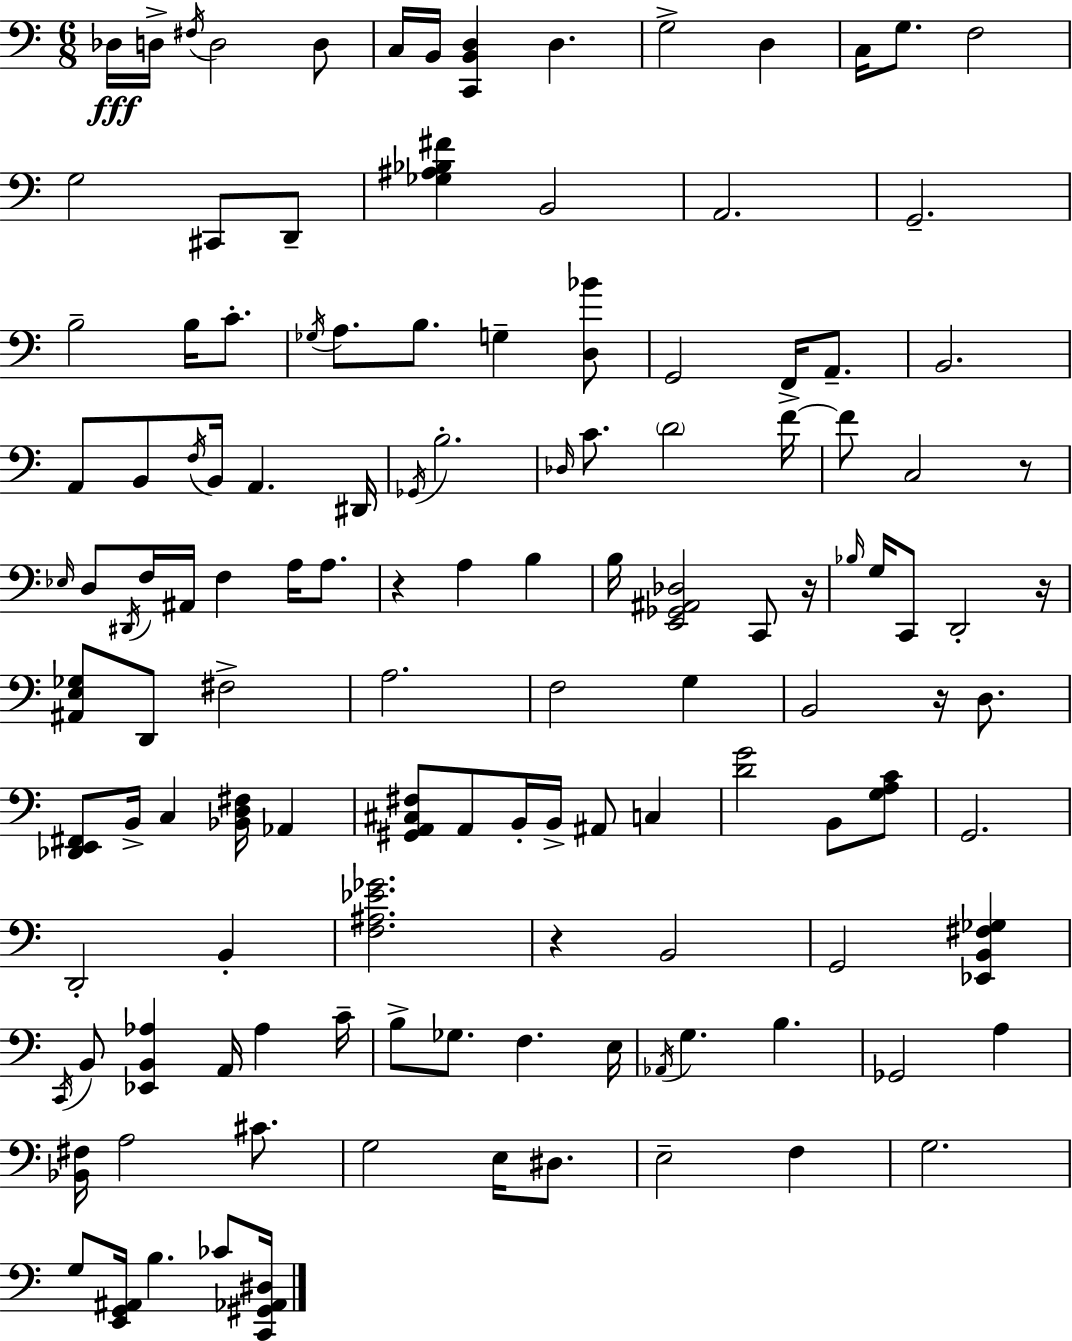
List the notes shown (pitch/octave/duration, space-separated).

Db3/s D3/s {F#3/s} D3/h D3/e C3/s B2/s [C2,B2,D3]/q D3/q. G3/h D3/q C3/s G3/e. F3/h G3/h C#2/e D2/e [Gb3,A#3,Bb3,F#4]/q B2/h A2/h. G2/h. B3/h B3/s C4/e. {Gb3/s} A3/e. B3/e. G3/q [D3,Bb4]/e G2/h F2/s A2/e. B2/h. A2/e B2/e {F3/s} B2/s A2/q. D#2/s {Gb2/s} B3/h. {Db3/s} C4/e. D4/h F4/s F4/e C3/h R/e {Eb3/s} D3/e {D#2/s} F3/s A#2/s F3/q A3/s A3/e. R/q A3/q B3/q B3/s [E2,Gb2,A#2,Db3]/h C2/e R/s {Bb3/s} G3/s C2/e D2/h R/s [A#2,E3,Gb3]/e D2/e F#3/h A3/h. F3/h G3/q B2/h R/s D3/e. [Db2,E2,F#2]/e B2/s C3/q [Bb2,D3,F#3]/s Ab2/q [G#2,A2,C#3,F#3]/e A2/e B2/s B2/s A#2/e C3/q [D4,G4]/h B2/e [G3,A3,C4]/e G2/h. D2/h B2/q [F3,A#3,Eb4,Gb4]/h. R/q B2/h G2/h [Eb2,B2,F#3,Gb3]/q {C2/s} B2/e [Eb2,B2,Ab3]/q A2/s Ab3/q C4/s B3/e Gb3/e. F3/q. E3/s {Ab2/s} G3/q. B3/q. Gb2/h A3/q [Bb2,F#3]/s A3/h C#4/e. G3/h E3/s D#3/e. E3/h F3/q G3/h. G3/e [E2,G2,A#2]/s B3/q. Cb4/e [C2,G#2,Ab2,D#3]/s